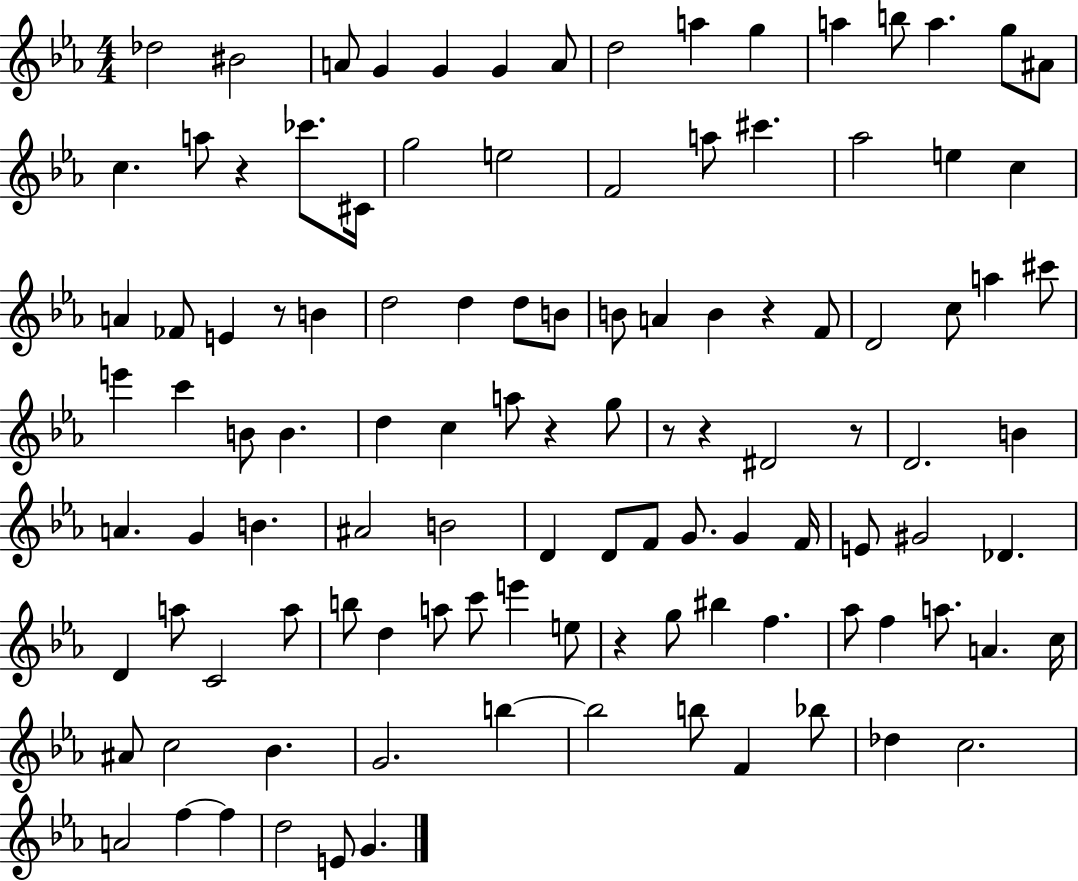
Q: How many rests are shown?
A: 8